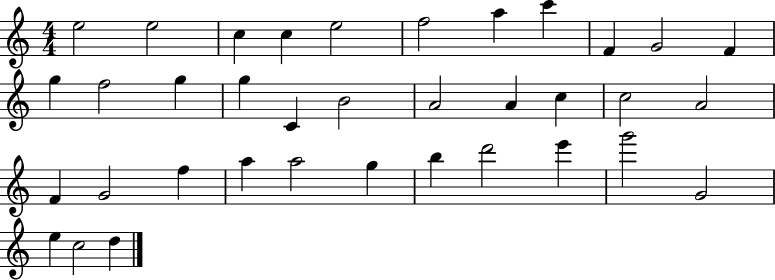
E5/h E5/h C5/q C5/q E5/h F5/h A5/q C6/q F4/q G4/h F4/q G5/q F5/h G5/q G5/q C4/q B4/h A4/h A4/q C5/q C5/h A4/h F4/q G4/h F5/q A5/q A5/h G5/q B5/q D6/h E6/q G6/h G4/h E5/q C5/h D5/q